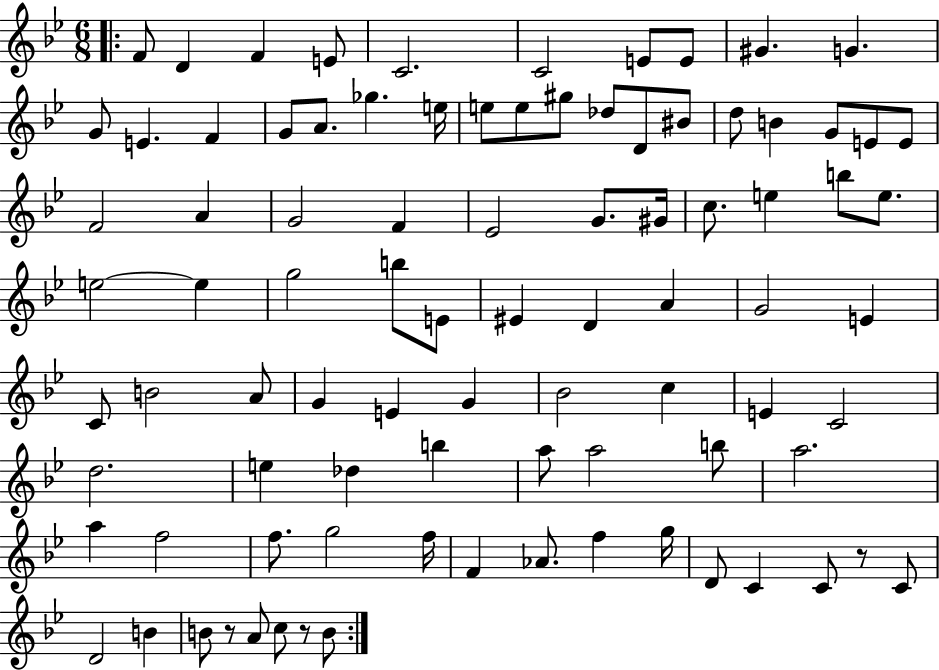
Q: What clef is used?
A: treble